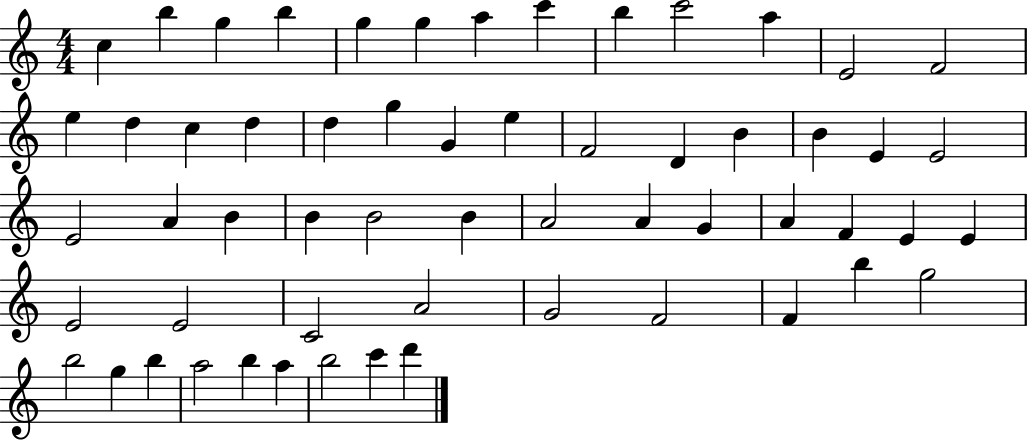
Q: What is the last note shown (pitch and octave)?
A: D6